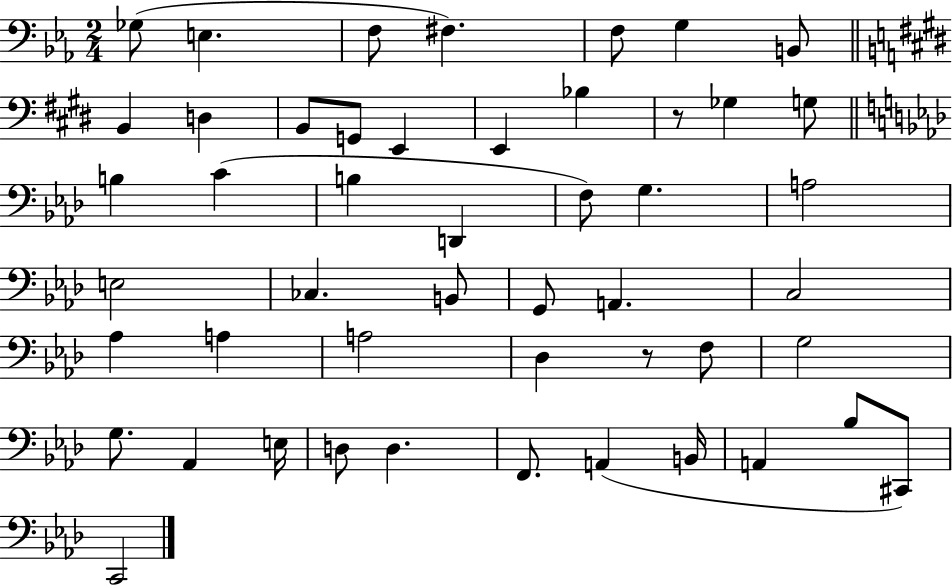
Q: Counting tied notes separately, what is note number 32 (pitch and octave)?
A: A3